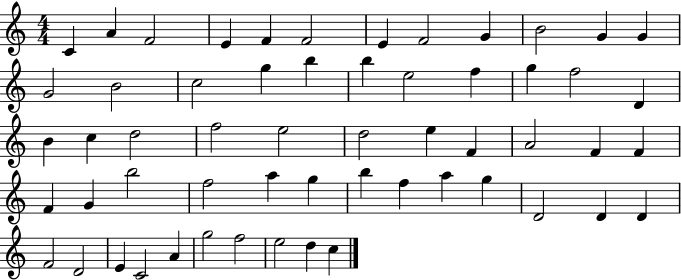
X:1
T:
M:4/4
L:1/8
K:C
C2 A2 F4 | E2 F2 F4 | E2 F4 G2 | B4 G2 G2 |
G4 B4 | c4 g2 b2 | b2 e4 f2 | g2 f4 D2 |
B2 c2 d4 | f4 e4 | d4 e2 F2 | A4 F2 F2 |
F2 G2 b4 | f4 a2 g2 | b2 f2 a2 g2 | D4 D2 D2 |
F4 D4 | E2 C4 A2 | g4 f4 | e4 d2 c2 |]